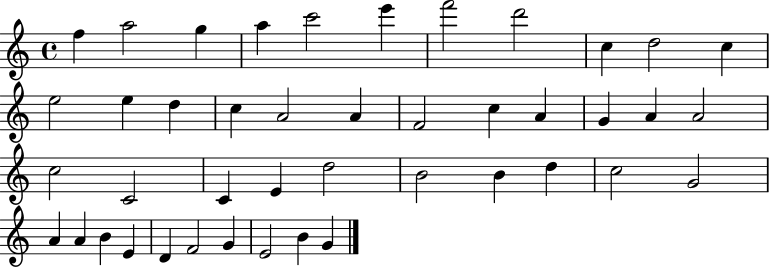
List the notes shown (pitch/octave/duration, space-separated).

F5/q A5/h G5/q A5/q C6/h E6/q F6/h D6/h C5/q D5/h C5/q E5/h E5/q D5/q C5/q A4/h A4/q F4/h C5/q A4/q G4/q A4/q A4/h C5/h C4/h C4/q E4/q D5/h B4/h B4/q D5/q C5/h G4/h A4/q A4/q B4/q E4/q D4/q F4/h G4/q E4/h B4/q G4/q